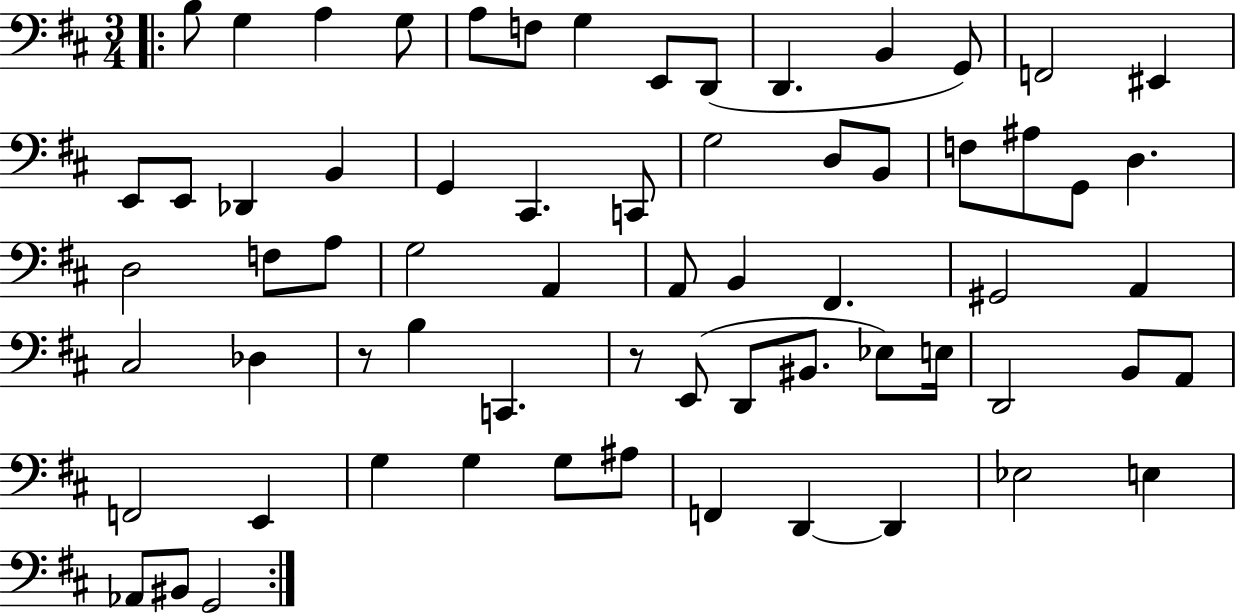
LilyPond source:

{
  \clef bass
  \numericTimeSignature
  \time 3/4
  \key d \major
  \repeat volta 2 { \bar ".|:" b8 g4 a4 g8 | a8 f8 g4 e,8 d,8( | d,4. b,4 g,8) | f,2 eis,4 | \break e,8 e,8 des,4 b,4 | g,4 cis,4. c,8 | g2 d8 b,8 | f8 ais8 g,8 d4. | \break d2 f8 a8 | g2 a,4 | a,8 b,4 fis,4. | gis,2 a,4 | \break cis2 des4 | r8 b4 c,4. | r8 e,8( d,8 bis,8. ees8) e16 | d,2 b,8 a,8 | \break f,2 e,4 | g4 g4 g8 ais8 | f,4 d,4~ d,4 | ees2 e4 | \break aes,8 bis,8 g,2 | }
}